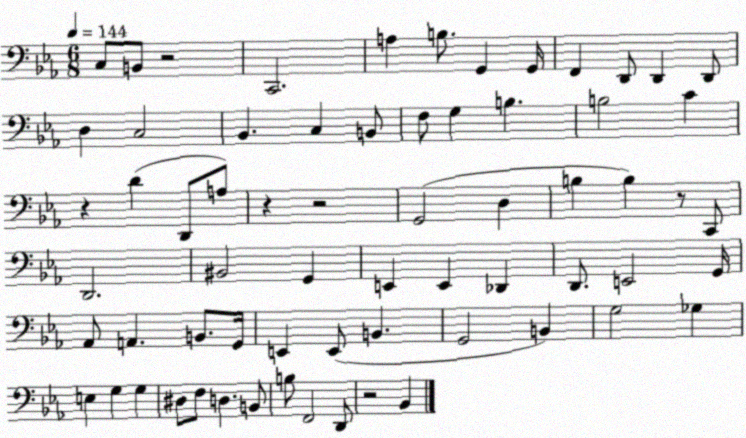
X:1
T:
M:6/8
L:1/8
Q:1/4=144
K:Eb clef=bass
C, =B,, z4 | C,,6 | =A,2 =B,3/2 G,,2 G,,/2 | F,,2 D,, D,,2 D,, |
D,2 C,4 | B,,3 C,2 =B,, | F, G,2 =B,3 | =B,4 C2 |
z2 (D2 D,, =A,) | z2 z4 | (G,,4 D,2 | =B,2 =B,2) z C,, |
D,,6 | ^B,,4 G,,2 | =E,,2 =E,,2 _D,,2 | D,,3/2 =E,,4 G,,/2 |
A,, =A,,3 =B,,3/2 G,,/2 | =E,,2 (=E,, =B,,3 | G,,4 =B,,2) | G,4 _G,2 |
=E,2 G,2 G,2 | ^D, F, =D,3 =B,, | =B, F,,4 D,, | z4 B,,2 |]